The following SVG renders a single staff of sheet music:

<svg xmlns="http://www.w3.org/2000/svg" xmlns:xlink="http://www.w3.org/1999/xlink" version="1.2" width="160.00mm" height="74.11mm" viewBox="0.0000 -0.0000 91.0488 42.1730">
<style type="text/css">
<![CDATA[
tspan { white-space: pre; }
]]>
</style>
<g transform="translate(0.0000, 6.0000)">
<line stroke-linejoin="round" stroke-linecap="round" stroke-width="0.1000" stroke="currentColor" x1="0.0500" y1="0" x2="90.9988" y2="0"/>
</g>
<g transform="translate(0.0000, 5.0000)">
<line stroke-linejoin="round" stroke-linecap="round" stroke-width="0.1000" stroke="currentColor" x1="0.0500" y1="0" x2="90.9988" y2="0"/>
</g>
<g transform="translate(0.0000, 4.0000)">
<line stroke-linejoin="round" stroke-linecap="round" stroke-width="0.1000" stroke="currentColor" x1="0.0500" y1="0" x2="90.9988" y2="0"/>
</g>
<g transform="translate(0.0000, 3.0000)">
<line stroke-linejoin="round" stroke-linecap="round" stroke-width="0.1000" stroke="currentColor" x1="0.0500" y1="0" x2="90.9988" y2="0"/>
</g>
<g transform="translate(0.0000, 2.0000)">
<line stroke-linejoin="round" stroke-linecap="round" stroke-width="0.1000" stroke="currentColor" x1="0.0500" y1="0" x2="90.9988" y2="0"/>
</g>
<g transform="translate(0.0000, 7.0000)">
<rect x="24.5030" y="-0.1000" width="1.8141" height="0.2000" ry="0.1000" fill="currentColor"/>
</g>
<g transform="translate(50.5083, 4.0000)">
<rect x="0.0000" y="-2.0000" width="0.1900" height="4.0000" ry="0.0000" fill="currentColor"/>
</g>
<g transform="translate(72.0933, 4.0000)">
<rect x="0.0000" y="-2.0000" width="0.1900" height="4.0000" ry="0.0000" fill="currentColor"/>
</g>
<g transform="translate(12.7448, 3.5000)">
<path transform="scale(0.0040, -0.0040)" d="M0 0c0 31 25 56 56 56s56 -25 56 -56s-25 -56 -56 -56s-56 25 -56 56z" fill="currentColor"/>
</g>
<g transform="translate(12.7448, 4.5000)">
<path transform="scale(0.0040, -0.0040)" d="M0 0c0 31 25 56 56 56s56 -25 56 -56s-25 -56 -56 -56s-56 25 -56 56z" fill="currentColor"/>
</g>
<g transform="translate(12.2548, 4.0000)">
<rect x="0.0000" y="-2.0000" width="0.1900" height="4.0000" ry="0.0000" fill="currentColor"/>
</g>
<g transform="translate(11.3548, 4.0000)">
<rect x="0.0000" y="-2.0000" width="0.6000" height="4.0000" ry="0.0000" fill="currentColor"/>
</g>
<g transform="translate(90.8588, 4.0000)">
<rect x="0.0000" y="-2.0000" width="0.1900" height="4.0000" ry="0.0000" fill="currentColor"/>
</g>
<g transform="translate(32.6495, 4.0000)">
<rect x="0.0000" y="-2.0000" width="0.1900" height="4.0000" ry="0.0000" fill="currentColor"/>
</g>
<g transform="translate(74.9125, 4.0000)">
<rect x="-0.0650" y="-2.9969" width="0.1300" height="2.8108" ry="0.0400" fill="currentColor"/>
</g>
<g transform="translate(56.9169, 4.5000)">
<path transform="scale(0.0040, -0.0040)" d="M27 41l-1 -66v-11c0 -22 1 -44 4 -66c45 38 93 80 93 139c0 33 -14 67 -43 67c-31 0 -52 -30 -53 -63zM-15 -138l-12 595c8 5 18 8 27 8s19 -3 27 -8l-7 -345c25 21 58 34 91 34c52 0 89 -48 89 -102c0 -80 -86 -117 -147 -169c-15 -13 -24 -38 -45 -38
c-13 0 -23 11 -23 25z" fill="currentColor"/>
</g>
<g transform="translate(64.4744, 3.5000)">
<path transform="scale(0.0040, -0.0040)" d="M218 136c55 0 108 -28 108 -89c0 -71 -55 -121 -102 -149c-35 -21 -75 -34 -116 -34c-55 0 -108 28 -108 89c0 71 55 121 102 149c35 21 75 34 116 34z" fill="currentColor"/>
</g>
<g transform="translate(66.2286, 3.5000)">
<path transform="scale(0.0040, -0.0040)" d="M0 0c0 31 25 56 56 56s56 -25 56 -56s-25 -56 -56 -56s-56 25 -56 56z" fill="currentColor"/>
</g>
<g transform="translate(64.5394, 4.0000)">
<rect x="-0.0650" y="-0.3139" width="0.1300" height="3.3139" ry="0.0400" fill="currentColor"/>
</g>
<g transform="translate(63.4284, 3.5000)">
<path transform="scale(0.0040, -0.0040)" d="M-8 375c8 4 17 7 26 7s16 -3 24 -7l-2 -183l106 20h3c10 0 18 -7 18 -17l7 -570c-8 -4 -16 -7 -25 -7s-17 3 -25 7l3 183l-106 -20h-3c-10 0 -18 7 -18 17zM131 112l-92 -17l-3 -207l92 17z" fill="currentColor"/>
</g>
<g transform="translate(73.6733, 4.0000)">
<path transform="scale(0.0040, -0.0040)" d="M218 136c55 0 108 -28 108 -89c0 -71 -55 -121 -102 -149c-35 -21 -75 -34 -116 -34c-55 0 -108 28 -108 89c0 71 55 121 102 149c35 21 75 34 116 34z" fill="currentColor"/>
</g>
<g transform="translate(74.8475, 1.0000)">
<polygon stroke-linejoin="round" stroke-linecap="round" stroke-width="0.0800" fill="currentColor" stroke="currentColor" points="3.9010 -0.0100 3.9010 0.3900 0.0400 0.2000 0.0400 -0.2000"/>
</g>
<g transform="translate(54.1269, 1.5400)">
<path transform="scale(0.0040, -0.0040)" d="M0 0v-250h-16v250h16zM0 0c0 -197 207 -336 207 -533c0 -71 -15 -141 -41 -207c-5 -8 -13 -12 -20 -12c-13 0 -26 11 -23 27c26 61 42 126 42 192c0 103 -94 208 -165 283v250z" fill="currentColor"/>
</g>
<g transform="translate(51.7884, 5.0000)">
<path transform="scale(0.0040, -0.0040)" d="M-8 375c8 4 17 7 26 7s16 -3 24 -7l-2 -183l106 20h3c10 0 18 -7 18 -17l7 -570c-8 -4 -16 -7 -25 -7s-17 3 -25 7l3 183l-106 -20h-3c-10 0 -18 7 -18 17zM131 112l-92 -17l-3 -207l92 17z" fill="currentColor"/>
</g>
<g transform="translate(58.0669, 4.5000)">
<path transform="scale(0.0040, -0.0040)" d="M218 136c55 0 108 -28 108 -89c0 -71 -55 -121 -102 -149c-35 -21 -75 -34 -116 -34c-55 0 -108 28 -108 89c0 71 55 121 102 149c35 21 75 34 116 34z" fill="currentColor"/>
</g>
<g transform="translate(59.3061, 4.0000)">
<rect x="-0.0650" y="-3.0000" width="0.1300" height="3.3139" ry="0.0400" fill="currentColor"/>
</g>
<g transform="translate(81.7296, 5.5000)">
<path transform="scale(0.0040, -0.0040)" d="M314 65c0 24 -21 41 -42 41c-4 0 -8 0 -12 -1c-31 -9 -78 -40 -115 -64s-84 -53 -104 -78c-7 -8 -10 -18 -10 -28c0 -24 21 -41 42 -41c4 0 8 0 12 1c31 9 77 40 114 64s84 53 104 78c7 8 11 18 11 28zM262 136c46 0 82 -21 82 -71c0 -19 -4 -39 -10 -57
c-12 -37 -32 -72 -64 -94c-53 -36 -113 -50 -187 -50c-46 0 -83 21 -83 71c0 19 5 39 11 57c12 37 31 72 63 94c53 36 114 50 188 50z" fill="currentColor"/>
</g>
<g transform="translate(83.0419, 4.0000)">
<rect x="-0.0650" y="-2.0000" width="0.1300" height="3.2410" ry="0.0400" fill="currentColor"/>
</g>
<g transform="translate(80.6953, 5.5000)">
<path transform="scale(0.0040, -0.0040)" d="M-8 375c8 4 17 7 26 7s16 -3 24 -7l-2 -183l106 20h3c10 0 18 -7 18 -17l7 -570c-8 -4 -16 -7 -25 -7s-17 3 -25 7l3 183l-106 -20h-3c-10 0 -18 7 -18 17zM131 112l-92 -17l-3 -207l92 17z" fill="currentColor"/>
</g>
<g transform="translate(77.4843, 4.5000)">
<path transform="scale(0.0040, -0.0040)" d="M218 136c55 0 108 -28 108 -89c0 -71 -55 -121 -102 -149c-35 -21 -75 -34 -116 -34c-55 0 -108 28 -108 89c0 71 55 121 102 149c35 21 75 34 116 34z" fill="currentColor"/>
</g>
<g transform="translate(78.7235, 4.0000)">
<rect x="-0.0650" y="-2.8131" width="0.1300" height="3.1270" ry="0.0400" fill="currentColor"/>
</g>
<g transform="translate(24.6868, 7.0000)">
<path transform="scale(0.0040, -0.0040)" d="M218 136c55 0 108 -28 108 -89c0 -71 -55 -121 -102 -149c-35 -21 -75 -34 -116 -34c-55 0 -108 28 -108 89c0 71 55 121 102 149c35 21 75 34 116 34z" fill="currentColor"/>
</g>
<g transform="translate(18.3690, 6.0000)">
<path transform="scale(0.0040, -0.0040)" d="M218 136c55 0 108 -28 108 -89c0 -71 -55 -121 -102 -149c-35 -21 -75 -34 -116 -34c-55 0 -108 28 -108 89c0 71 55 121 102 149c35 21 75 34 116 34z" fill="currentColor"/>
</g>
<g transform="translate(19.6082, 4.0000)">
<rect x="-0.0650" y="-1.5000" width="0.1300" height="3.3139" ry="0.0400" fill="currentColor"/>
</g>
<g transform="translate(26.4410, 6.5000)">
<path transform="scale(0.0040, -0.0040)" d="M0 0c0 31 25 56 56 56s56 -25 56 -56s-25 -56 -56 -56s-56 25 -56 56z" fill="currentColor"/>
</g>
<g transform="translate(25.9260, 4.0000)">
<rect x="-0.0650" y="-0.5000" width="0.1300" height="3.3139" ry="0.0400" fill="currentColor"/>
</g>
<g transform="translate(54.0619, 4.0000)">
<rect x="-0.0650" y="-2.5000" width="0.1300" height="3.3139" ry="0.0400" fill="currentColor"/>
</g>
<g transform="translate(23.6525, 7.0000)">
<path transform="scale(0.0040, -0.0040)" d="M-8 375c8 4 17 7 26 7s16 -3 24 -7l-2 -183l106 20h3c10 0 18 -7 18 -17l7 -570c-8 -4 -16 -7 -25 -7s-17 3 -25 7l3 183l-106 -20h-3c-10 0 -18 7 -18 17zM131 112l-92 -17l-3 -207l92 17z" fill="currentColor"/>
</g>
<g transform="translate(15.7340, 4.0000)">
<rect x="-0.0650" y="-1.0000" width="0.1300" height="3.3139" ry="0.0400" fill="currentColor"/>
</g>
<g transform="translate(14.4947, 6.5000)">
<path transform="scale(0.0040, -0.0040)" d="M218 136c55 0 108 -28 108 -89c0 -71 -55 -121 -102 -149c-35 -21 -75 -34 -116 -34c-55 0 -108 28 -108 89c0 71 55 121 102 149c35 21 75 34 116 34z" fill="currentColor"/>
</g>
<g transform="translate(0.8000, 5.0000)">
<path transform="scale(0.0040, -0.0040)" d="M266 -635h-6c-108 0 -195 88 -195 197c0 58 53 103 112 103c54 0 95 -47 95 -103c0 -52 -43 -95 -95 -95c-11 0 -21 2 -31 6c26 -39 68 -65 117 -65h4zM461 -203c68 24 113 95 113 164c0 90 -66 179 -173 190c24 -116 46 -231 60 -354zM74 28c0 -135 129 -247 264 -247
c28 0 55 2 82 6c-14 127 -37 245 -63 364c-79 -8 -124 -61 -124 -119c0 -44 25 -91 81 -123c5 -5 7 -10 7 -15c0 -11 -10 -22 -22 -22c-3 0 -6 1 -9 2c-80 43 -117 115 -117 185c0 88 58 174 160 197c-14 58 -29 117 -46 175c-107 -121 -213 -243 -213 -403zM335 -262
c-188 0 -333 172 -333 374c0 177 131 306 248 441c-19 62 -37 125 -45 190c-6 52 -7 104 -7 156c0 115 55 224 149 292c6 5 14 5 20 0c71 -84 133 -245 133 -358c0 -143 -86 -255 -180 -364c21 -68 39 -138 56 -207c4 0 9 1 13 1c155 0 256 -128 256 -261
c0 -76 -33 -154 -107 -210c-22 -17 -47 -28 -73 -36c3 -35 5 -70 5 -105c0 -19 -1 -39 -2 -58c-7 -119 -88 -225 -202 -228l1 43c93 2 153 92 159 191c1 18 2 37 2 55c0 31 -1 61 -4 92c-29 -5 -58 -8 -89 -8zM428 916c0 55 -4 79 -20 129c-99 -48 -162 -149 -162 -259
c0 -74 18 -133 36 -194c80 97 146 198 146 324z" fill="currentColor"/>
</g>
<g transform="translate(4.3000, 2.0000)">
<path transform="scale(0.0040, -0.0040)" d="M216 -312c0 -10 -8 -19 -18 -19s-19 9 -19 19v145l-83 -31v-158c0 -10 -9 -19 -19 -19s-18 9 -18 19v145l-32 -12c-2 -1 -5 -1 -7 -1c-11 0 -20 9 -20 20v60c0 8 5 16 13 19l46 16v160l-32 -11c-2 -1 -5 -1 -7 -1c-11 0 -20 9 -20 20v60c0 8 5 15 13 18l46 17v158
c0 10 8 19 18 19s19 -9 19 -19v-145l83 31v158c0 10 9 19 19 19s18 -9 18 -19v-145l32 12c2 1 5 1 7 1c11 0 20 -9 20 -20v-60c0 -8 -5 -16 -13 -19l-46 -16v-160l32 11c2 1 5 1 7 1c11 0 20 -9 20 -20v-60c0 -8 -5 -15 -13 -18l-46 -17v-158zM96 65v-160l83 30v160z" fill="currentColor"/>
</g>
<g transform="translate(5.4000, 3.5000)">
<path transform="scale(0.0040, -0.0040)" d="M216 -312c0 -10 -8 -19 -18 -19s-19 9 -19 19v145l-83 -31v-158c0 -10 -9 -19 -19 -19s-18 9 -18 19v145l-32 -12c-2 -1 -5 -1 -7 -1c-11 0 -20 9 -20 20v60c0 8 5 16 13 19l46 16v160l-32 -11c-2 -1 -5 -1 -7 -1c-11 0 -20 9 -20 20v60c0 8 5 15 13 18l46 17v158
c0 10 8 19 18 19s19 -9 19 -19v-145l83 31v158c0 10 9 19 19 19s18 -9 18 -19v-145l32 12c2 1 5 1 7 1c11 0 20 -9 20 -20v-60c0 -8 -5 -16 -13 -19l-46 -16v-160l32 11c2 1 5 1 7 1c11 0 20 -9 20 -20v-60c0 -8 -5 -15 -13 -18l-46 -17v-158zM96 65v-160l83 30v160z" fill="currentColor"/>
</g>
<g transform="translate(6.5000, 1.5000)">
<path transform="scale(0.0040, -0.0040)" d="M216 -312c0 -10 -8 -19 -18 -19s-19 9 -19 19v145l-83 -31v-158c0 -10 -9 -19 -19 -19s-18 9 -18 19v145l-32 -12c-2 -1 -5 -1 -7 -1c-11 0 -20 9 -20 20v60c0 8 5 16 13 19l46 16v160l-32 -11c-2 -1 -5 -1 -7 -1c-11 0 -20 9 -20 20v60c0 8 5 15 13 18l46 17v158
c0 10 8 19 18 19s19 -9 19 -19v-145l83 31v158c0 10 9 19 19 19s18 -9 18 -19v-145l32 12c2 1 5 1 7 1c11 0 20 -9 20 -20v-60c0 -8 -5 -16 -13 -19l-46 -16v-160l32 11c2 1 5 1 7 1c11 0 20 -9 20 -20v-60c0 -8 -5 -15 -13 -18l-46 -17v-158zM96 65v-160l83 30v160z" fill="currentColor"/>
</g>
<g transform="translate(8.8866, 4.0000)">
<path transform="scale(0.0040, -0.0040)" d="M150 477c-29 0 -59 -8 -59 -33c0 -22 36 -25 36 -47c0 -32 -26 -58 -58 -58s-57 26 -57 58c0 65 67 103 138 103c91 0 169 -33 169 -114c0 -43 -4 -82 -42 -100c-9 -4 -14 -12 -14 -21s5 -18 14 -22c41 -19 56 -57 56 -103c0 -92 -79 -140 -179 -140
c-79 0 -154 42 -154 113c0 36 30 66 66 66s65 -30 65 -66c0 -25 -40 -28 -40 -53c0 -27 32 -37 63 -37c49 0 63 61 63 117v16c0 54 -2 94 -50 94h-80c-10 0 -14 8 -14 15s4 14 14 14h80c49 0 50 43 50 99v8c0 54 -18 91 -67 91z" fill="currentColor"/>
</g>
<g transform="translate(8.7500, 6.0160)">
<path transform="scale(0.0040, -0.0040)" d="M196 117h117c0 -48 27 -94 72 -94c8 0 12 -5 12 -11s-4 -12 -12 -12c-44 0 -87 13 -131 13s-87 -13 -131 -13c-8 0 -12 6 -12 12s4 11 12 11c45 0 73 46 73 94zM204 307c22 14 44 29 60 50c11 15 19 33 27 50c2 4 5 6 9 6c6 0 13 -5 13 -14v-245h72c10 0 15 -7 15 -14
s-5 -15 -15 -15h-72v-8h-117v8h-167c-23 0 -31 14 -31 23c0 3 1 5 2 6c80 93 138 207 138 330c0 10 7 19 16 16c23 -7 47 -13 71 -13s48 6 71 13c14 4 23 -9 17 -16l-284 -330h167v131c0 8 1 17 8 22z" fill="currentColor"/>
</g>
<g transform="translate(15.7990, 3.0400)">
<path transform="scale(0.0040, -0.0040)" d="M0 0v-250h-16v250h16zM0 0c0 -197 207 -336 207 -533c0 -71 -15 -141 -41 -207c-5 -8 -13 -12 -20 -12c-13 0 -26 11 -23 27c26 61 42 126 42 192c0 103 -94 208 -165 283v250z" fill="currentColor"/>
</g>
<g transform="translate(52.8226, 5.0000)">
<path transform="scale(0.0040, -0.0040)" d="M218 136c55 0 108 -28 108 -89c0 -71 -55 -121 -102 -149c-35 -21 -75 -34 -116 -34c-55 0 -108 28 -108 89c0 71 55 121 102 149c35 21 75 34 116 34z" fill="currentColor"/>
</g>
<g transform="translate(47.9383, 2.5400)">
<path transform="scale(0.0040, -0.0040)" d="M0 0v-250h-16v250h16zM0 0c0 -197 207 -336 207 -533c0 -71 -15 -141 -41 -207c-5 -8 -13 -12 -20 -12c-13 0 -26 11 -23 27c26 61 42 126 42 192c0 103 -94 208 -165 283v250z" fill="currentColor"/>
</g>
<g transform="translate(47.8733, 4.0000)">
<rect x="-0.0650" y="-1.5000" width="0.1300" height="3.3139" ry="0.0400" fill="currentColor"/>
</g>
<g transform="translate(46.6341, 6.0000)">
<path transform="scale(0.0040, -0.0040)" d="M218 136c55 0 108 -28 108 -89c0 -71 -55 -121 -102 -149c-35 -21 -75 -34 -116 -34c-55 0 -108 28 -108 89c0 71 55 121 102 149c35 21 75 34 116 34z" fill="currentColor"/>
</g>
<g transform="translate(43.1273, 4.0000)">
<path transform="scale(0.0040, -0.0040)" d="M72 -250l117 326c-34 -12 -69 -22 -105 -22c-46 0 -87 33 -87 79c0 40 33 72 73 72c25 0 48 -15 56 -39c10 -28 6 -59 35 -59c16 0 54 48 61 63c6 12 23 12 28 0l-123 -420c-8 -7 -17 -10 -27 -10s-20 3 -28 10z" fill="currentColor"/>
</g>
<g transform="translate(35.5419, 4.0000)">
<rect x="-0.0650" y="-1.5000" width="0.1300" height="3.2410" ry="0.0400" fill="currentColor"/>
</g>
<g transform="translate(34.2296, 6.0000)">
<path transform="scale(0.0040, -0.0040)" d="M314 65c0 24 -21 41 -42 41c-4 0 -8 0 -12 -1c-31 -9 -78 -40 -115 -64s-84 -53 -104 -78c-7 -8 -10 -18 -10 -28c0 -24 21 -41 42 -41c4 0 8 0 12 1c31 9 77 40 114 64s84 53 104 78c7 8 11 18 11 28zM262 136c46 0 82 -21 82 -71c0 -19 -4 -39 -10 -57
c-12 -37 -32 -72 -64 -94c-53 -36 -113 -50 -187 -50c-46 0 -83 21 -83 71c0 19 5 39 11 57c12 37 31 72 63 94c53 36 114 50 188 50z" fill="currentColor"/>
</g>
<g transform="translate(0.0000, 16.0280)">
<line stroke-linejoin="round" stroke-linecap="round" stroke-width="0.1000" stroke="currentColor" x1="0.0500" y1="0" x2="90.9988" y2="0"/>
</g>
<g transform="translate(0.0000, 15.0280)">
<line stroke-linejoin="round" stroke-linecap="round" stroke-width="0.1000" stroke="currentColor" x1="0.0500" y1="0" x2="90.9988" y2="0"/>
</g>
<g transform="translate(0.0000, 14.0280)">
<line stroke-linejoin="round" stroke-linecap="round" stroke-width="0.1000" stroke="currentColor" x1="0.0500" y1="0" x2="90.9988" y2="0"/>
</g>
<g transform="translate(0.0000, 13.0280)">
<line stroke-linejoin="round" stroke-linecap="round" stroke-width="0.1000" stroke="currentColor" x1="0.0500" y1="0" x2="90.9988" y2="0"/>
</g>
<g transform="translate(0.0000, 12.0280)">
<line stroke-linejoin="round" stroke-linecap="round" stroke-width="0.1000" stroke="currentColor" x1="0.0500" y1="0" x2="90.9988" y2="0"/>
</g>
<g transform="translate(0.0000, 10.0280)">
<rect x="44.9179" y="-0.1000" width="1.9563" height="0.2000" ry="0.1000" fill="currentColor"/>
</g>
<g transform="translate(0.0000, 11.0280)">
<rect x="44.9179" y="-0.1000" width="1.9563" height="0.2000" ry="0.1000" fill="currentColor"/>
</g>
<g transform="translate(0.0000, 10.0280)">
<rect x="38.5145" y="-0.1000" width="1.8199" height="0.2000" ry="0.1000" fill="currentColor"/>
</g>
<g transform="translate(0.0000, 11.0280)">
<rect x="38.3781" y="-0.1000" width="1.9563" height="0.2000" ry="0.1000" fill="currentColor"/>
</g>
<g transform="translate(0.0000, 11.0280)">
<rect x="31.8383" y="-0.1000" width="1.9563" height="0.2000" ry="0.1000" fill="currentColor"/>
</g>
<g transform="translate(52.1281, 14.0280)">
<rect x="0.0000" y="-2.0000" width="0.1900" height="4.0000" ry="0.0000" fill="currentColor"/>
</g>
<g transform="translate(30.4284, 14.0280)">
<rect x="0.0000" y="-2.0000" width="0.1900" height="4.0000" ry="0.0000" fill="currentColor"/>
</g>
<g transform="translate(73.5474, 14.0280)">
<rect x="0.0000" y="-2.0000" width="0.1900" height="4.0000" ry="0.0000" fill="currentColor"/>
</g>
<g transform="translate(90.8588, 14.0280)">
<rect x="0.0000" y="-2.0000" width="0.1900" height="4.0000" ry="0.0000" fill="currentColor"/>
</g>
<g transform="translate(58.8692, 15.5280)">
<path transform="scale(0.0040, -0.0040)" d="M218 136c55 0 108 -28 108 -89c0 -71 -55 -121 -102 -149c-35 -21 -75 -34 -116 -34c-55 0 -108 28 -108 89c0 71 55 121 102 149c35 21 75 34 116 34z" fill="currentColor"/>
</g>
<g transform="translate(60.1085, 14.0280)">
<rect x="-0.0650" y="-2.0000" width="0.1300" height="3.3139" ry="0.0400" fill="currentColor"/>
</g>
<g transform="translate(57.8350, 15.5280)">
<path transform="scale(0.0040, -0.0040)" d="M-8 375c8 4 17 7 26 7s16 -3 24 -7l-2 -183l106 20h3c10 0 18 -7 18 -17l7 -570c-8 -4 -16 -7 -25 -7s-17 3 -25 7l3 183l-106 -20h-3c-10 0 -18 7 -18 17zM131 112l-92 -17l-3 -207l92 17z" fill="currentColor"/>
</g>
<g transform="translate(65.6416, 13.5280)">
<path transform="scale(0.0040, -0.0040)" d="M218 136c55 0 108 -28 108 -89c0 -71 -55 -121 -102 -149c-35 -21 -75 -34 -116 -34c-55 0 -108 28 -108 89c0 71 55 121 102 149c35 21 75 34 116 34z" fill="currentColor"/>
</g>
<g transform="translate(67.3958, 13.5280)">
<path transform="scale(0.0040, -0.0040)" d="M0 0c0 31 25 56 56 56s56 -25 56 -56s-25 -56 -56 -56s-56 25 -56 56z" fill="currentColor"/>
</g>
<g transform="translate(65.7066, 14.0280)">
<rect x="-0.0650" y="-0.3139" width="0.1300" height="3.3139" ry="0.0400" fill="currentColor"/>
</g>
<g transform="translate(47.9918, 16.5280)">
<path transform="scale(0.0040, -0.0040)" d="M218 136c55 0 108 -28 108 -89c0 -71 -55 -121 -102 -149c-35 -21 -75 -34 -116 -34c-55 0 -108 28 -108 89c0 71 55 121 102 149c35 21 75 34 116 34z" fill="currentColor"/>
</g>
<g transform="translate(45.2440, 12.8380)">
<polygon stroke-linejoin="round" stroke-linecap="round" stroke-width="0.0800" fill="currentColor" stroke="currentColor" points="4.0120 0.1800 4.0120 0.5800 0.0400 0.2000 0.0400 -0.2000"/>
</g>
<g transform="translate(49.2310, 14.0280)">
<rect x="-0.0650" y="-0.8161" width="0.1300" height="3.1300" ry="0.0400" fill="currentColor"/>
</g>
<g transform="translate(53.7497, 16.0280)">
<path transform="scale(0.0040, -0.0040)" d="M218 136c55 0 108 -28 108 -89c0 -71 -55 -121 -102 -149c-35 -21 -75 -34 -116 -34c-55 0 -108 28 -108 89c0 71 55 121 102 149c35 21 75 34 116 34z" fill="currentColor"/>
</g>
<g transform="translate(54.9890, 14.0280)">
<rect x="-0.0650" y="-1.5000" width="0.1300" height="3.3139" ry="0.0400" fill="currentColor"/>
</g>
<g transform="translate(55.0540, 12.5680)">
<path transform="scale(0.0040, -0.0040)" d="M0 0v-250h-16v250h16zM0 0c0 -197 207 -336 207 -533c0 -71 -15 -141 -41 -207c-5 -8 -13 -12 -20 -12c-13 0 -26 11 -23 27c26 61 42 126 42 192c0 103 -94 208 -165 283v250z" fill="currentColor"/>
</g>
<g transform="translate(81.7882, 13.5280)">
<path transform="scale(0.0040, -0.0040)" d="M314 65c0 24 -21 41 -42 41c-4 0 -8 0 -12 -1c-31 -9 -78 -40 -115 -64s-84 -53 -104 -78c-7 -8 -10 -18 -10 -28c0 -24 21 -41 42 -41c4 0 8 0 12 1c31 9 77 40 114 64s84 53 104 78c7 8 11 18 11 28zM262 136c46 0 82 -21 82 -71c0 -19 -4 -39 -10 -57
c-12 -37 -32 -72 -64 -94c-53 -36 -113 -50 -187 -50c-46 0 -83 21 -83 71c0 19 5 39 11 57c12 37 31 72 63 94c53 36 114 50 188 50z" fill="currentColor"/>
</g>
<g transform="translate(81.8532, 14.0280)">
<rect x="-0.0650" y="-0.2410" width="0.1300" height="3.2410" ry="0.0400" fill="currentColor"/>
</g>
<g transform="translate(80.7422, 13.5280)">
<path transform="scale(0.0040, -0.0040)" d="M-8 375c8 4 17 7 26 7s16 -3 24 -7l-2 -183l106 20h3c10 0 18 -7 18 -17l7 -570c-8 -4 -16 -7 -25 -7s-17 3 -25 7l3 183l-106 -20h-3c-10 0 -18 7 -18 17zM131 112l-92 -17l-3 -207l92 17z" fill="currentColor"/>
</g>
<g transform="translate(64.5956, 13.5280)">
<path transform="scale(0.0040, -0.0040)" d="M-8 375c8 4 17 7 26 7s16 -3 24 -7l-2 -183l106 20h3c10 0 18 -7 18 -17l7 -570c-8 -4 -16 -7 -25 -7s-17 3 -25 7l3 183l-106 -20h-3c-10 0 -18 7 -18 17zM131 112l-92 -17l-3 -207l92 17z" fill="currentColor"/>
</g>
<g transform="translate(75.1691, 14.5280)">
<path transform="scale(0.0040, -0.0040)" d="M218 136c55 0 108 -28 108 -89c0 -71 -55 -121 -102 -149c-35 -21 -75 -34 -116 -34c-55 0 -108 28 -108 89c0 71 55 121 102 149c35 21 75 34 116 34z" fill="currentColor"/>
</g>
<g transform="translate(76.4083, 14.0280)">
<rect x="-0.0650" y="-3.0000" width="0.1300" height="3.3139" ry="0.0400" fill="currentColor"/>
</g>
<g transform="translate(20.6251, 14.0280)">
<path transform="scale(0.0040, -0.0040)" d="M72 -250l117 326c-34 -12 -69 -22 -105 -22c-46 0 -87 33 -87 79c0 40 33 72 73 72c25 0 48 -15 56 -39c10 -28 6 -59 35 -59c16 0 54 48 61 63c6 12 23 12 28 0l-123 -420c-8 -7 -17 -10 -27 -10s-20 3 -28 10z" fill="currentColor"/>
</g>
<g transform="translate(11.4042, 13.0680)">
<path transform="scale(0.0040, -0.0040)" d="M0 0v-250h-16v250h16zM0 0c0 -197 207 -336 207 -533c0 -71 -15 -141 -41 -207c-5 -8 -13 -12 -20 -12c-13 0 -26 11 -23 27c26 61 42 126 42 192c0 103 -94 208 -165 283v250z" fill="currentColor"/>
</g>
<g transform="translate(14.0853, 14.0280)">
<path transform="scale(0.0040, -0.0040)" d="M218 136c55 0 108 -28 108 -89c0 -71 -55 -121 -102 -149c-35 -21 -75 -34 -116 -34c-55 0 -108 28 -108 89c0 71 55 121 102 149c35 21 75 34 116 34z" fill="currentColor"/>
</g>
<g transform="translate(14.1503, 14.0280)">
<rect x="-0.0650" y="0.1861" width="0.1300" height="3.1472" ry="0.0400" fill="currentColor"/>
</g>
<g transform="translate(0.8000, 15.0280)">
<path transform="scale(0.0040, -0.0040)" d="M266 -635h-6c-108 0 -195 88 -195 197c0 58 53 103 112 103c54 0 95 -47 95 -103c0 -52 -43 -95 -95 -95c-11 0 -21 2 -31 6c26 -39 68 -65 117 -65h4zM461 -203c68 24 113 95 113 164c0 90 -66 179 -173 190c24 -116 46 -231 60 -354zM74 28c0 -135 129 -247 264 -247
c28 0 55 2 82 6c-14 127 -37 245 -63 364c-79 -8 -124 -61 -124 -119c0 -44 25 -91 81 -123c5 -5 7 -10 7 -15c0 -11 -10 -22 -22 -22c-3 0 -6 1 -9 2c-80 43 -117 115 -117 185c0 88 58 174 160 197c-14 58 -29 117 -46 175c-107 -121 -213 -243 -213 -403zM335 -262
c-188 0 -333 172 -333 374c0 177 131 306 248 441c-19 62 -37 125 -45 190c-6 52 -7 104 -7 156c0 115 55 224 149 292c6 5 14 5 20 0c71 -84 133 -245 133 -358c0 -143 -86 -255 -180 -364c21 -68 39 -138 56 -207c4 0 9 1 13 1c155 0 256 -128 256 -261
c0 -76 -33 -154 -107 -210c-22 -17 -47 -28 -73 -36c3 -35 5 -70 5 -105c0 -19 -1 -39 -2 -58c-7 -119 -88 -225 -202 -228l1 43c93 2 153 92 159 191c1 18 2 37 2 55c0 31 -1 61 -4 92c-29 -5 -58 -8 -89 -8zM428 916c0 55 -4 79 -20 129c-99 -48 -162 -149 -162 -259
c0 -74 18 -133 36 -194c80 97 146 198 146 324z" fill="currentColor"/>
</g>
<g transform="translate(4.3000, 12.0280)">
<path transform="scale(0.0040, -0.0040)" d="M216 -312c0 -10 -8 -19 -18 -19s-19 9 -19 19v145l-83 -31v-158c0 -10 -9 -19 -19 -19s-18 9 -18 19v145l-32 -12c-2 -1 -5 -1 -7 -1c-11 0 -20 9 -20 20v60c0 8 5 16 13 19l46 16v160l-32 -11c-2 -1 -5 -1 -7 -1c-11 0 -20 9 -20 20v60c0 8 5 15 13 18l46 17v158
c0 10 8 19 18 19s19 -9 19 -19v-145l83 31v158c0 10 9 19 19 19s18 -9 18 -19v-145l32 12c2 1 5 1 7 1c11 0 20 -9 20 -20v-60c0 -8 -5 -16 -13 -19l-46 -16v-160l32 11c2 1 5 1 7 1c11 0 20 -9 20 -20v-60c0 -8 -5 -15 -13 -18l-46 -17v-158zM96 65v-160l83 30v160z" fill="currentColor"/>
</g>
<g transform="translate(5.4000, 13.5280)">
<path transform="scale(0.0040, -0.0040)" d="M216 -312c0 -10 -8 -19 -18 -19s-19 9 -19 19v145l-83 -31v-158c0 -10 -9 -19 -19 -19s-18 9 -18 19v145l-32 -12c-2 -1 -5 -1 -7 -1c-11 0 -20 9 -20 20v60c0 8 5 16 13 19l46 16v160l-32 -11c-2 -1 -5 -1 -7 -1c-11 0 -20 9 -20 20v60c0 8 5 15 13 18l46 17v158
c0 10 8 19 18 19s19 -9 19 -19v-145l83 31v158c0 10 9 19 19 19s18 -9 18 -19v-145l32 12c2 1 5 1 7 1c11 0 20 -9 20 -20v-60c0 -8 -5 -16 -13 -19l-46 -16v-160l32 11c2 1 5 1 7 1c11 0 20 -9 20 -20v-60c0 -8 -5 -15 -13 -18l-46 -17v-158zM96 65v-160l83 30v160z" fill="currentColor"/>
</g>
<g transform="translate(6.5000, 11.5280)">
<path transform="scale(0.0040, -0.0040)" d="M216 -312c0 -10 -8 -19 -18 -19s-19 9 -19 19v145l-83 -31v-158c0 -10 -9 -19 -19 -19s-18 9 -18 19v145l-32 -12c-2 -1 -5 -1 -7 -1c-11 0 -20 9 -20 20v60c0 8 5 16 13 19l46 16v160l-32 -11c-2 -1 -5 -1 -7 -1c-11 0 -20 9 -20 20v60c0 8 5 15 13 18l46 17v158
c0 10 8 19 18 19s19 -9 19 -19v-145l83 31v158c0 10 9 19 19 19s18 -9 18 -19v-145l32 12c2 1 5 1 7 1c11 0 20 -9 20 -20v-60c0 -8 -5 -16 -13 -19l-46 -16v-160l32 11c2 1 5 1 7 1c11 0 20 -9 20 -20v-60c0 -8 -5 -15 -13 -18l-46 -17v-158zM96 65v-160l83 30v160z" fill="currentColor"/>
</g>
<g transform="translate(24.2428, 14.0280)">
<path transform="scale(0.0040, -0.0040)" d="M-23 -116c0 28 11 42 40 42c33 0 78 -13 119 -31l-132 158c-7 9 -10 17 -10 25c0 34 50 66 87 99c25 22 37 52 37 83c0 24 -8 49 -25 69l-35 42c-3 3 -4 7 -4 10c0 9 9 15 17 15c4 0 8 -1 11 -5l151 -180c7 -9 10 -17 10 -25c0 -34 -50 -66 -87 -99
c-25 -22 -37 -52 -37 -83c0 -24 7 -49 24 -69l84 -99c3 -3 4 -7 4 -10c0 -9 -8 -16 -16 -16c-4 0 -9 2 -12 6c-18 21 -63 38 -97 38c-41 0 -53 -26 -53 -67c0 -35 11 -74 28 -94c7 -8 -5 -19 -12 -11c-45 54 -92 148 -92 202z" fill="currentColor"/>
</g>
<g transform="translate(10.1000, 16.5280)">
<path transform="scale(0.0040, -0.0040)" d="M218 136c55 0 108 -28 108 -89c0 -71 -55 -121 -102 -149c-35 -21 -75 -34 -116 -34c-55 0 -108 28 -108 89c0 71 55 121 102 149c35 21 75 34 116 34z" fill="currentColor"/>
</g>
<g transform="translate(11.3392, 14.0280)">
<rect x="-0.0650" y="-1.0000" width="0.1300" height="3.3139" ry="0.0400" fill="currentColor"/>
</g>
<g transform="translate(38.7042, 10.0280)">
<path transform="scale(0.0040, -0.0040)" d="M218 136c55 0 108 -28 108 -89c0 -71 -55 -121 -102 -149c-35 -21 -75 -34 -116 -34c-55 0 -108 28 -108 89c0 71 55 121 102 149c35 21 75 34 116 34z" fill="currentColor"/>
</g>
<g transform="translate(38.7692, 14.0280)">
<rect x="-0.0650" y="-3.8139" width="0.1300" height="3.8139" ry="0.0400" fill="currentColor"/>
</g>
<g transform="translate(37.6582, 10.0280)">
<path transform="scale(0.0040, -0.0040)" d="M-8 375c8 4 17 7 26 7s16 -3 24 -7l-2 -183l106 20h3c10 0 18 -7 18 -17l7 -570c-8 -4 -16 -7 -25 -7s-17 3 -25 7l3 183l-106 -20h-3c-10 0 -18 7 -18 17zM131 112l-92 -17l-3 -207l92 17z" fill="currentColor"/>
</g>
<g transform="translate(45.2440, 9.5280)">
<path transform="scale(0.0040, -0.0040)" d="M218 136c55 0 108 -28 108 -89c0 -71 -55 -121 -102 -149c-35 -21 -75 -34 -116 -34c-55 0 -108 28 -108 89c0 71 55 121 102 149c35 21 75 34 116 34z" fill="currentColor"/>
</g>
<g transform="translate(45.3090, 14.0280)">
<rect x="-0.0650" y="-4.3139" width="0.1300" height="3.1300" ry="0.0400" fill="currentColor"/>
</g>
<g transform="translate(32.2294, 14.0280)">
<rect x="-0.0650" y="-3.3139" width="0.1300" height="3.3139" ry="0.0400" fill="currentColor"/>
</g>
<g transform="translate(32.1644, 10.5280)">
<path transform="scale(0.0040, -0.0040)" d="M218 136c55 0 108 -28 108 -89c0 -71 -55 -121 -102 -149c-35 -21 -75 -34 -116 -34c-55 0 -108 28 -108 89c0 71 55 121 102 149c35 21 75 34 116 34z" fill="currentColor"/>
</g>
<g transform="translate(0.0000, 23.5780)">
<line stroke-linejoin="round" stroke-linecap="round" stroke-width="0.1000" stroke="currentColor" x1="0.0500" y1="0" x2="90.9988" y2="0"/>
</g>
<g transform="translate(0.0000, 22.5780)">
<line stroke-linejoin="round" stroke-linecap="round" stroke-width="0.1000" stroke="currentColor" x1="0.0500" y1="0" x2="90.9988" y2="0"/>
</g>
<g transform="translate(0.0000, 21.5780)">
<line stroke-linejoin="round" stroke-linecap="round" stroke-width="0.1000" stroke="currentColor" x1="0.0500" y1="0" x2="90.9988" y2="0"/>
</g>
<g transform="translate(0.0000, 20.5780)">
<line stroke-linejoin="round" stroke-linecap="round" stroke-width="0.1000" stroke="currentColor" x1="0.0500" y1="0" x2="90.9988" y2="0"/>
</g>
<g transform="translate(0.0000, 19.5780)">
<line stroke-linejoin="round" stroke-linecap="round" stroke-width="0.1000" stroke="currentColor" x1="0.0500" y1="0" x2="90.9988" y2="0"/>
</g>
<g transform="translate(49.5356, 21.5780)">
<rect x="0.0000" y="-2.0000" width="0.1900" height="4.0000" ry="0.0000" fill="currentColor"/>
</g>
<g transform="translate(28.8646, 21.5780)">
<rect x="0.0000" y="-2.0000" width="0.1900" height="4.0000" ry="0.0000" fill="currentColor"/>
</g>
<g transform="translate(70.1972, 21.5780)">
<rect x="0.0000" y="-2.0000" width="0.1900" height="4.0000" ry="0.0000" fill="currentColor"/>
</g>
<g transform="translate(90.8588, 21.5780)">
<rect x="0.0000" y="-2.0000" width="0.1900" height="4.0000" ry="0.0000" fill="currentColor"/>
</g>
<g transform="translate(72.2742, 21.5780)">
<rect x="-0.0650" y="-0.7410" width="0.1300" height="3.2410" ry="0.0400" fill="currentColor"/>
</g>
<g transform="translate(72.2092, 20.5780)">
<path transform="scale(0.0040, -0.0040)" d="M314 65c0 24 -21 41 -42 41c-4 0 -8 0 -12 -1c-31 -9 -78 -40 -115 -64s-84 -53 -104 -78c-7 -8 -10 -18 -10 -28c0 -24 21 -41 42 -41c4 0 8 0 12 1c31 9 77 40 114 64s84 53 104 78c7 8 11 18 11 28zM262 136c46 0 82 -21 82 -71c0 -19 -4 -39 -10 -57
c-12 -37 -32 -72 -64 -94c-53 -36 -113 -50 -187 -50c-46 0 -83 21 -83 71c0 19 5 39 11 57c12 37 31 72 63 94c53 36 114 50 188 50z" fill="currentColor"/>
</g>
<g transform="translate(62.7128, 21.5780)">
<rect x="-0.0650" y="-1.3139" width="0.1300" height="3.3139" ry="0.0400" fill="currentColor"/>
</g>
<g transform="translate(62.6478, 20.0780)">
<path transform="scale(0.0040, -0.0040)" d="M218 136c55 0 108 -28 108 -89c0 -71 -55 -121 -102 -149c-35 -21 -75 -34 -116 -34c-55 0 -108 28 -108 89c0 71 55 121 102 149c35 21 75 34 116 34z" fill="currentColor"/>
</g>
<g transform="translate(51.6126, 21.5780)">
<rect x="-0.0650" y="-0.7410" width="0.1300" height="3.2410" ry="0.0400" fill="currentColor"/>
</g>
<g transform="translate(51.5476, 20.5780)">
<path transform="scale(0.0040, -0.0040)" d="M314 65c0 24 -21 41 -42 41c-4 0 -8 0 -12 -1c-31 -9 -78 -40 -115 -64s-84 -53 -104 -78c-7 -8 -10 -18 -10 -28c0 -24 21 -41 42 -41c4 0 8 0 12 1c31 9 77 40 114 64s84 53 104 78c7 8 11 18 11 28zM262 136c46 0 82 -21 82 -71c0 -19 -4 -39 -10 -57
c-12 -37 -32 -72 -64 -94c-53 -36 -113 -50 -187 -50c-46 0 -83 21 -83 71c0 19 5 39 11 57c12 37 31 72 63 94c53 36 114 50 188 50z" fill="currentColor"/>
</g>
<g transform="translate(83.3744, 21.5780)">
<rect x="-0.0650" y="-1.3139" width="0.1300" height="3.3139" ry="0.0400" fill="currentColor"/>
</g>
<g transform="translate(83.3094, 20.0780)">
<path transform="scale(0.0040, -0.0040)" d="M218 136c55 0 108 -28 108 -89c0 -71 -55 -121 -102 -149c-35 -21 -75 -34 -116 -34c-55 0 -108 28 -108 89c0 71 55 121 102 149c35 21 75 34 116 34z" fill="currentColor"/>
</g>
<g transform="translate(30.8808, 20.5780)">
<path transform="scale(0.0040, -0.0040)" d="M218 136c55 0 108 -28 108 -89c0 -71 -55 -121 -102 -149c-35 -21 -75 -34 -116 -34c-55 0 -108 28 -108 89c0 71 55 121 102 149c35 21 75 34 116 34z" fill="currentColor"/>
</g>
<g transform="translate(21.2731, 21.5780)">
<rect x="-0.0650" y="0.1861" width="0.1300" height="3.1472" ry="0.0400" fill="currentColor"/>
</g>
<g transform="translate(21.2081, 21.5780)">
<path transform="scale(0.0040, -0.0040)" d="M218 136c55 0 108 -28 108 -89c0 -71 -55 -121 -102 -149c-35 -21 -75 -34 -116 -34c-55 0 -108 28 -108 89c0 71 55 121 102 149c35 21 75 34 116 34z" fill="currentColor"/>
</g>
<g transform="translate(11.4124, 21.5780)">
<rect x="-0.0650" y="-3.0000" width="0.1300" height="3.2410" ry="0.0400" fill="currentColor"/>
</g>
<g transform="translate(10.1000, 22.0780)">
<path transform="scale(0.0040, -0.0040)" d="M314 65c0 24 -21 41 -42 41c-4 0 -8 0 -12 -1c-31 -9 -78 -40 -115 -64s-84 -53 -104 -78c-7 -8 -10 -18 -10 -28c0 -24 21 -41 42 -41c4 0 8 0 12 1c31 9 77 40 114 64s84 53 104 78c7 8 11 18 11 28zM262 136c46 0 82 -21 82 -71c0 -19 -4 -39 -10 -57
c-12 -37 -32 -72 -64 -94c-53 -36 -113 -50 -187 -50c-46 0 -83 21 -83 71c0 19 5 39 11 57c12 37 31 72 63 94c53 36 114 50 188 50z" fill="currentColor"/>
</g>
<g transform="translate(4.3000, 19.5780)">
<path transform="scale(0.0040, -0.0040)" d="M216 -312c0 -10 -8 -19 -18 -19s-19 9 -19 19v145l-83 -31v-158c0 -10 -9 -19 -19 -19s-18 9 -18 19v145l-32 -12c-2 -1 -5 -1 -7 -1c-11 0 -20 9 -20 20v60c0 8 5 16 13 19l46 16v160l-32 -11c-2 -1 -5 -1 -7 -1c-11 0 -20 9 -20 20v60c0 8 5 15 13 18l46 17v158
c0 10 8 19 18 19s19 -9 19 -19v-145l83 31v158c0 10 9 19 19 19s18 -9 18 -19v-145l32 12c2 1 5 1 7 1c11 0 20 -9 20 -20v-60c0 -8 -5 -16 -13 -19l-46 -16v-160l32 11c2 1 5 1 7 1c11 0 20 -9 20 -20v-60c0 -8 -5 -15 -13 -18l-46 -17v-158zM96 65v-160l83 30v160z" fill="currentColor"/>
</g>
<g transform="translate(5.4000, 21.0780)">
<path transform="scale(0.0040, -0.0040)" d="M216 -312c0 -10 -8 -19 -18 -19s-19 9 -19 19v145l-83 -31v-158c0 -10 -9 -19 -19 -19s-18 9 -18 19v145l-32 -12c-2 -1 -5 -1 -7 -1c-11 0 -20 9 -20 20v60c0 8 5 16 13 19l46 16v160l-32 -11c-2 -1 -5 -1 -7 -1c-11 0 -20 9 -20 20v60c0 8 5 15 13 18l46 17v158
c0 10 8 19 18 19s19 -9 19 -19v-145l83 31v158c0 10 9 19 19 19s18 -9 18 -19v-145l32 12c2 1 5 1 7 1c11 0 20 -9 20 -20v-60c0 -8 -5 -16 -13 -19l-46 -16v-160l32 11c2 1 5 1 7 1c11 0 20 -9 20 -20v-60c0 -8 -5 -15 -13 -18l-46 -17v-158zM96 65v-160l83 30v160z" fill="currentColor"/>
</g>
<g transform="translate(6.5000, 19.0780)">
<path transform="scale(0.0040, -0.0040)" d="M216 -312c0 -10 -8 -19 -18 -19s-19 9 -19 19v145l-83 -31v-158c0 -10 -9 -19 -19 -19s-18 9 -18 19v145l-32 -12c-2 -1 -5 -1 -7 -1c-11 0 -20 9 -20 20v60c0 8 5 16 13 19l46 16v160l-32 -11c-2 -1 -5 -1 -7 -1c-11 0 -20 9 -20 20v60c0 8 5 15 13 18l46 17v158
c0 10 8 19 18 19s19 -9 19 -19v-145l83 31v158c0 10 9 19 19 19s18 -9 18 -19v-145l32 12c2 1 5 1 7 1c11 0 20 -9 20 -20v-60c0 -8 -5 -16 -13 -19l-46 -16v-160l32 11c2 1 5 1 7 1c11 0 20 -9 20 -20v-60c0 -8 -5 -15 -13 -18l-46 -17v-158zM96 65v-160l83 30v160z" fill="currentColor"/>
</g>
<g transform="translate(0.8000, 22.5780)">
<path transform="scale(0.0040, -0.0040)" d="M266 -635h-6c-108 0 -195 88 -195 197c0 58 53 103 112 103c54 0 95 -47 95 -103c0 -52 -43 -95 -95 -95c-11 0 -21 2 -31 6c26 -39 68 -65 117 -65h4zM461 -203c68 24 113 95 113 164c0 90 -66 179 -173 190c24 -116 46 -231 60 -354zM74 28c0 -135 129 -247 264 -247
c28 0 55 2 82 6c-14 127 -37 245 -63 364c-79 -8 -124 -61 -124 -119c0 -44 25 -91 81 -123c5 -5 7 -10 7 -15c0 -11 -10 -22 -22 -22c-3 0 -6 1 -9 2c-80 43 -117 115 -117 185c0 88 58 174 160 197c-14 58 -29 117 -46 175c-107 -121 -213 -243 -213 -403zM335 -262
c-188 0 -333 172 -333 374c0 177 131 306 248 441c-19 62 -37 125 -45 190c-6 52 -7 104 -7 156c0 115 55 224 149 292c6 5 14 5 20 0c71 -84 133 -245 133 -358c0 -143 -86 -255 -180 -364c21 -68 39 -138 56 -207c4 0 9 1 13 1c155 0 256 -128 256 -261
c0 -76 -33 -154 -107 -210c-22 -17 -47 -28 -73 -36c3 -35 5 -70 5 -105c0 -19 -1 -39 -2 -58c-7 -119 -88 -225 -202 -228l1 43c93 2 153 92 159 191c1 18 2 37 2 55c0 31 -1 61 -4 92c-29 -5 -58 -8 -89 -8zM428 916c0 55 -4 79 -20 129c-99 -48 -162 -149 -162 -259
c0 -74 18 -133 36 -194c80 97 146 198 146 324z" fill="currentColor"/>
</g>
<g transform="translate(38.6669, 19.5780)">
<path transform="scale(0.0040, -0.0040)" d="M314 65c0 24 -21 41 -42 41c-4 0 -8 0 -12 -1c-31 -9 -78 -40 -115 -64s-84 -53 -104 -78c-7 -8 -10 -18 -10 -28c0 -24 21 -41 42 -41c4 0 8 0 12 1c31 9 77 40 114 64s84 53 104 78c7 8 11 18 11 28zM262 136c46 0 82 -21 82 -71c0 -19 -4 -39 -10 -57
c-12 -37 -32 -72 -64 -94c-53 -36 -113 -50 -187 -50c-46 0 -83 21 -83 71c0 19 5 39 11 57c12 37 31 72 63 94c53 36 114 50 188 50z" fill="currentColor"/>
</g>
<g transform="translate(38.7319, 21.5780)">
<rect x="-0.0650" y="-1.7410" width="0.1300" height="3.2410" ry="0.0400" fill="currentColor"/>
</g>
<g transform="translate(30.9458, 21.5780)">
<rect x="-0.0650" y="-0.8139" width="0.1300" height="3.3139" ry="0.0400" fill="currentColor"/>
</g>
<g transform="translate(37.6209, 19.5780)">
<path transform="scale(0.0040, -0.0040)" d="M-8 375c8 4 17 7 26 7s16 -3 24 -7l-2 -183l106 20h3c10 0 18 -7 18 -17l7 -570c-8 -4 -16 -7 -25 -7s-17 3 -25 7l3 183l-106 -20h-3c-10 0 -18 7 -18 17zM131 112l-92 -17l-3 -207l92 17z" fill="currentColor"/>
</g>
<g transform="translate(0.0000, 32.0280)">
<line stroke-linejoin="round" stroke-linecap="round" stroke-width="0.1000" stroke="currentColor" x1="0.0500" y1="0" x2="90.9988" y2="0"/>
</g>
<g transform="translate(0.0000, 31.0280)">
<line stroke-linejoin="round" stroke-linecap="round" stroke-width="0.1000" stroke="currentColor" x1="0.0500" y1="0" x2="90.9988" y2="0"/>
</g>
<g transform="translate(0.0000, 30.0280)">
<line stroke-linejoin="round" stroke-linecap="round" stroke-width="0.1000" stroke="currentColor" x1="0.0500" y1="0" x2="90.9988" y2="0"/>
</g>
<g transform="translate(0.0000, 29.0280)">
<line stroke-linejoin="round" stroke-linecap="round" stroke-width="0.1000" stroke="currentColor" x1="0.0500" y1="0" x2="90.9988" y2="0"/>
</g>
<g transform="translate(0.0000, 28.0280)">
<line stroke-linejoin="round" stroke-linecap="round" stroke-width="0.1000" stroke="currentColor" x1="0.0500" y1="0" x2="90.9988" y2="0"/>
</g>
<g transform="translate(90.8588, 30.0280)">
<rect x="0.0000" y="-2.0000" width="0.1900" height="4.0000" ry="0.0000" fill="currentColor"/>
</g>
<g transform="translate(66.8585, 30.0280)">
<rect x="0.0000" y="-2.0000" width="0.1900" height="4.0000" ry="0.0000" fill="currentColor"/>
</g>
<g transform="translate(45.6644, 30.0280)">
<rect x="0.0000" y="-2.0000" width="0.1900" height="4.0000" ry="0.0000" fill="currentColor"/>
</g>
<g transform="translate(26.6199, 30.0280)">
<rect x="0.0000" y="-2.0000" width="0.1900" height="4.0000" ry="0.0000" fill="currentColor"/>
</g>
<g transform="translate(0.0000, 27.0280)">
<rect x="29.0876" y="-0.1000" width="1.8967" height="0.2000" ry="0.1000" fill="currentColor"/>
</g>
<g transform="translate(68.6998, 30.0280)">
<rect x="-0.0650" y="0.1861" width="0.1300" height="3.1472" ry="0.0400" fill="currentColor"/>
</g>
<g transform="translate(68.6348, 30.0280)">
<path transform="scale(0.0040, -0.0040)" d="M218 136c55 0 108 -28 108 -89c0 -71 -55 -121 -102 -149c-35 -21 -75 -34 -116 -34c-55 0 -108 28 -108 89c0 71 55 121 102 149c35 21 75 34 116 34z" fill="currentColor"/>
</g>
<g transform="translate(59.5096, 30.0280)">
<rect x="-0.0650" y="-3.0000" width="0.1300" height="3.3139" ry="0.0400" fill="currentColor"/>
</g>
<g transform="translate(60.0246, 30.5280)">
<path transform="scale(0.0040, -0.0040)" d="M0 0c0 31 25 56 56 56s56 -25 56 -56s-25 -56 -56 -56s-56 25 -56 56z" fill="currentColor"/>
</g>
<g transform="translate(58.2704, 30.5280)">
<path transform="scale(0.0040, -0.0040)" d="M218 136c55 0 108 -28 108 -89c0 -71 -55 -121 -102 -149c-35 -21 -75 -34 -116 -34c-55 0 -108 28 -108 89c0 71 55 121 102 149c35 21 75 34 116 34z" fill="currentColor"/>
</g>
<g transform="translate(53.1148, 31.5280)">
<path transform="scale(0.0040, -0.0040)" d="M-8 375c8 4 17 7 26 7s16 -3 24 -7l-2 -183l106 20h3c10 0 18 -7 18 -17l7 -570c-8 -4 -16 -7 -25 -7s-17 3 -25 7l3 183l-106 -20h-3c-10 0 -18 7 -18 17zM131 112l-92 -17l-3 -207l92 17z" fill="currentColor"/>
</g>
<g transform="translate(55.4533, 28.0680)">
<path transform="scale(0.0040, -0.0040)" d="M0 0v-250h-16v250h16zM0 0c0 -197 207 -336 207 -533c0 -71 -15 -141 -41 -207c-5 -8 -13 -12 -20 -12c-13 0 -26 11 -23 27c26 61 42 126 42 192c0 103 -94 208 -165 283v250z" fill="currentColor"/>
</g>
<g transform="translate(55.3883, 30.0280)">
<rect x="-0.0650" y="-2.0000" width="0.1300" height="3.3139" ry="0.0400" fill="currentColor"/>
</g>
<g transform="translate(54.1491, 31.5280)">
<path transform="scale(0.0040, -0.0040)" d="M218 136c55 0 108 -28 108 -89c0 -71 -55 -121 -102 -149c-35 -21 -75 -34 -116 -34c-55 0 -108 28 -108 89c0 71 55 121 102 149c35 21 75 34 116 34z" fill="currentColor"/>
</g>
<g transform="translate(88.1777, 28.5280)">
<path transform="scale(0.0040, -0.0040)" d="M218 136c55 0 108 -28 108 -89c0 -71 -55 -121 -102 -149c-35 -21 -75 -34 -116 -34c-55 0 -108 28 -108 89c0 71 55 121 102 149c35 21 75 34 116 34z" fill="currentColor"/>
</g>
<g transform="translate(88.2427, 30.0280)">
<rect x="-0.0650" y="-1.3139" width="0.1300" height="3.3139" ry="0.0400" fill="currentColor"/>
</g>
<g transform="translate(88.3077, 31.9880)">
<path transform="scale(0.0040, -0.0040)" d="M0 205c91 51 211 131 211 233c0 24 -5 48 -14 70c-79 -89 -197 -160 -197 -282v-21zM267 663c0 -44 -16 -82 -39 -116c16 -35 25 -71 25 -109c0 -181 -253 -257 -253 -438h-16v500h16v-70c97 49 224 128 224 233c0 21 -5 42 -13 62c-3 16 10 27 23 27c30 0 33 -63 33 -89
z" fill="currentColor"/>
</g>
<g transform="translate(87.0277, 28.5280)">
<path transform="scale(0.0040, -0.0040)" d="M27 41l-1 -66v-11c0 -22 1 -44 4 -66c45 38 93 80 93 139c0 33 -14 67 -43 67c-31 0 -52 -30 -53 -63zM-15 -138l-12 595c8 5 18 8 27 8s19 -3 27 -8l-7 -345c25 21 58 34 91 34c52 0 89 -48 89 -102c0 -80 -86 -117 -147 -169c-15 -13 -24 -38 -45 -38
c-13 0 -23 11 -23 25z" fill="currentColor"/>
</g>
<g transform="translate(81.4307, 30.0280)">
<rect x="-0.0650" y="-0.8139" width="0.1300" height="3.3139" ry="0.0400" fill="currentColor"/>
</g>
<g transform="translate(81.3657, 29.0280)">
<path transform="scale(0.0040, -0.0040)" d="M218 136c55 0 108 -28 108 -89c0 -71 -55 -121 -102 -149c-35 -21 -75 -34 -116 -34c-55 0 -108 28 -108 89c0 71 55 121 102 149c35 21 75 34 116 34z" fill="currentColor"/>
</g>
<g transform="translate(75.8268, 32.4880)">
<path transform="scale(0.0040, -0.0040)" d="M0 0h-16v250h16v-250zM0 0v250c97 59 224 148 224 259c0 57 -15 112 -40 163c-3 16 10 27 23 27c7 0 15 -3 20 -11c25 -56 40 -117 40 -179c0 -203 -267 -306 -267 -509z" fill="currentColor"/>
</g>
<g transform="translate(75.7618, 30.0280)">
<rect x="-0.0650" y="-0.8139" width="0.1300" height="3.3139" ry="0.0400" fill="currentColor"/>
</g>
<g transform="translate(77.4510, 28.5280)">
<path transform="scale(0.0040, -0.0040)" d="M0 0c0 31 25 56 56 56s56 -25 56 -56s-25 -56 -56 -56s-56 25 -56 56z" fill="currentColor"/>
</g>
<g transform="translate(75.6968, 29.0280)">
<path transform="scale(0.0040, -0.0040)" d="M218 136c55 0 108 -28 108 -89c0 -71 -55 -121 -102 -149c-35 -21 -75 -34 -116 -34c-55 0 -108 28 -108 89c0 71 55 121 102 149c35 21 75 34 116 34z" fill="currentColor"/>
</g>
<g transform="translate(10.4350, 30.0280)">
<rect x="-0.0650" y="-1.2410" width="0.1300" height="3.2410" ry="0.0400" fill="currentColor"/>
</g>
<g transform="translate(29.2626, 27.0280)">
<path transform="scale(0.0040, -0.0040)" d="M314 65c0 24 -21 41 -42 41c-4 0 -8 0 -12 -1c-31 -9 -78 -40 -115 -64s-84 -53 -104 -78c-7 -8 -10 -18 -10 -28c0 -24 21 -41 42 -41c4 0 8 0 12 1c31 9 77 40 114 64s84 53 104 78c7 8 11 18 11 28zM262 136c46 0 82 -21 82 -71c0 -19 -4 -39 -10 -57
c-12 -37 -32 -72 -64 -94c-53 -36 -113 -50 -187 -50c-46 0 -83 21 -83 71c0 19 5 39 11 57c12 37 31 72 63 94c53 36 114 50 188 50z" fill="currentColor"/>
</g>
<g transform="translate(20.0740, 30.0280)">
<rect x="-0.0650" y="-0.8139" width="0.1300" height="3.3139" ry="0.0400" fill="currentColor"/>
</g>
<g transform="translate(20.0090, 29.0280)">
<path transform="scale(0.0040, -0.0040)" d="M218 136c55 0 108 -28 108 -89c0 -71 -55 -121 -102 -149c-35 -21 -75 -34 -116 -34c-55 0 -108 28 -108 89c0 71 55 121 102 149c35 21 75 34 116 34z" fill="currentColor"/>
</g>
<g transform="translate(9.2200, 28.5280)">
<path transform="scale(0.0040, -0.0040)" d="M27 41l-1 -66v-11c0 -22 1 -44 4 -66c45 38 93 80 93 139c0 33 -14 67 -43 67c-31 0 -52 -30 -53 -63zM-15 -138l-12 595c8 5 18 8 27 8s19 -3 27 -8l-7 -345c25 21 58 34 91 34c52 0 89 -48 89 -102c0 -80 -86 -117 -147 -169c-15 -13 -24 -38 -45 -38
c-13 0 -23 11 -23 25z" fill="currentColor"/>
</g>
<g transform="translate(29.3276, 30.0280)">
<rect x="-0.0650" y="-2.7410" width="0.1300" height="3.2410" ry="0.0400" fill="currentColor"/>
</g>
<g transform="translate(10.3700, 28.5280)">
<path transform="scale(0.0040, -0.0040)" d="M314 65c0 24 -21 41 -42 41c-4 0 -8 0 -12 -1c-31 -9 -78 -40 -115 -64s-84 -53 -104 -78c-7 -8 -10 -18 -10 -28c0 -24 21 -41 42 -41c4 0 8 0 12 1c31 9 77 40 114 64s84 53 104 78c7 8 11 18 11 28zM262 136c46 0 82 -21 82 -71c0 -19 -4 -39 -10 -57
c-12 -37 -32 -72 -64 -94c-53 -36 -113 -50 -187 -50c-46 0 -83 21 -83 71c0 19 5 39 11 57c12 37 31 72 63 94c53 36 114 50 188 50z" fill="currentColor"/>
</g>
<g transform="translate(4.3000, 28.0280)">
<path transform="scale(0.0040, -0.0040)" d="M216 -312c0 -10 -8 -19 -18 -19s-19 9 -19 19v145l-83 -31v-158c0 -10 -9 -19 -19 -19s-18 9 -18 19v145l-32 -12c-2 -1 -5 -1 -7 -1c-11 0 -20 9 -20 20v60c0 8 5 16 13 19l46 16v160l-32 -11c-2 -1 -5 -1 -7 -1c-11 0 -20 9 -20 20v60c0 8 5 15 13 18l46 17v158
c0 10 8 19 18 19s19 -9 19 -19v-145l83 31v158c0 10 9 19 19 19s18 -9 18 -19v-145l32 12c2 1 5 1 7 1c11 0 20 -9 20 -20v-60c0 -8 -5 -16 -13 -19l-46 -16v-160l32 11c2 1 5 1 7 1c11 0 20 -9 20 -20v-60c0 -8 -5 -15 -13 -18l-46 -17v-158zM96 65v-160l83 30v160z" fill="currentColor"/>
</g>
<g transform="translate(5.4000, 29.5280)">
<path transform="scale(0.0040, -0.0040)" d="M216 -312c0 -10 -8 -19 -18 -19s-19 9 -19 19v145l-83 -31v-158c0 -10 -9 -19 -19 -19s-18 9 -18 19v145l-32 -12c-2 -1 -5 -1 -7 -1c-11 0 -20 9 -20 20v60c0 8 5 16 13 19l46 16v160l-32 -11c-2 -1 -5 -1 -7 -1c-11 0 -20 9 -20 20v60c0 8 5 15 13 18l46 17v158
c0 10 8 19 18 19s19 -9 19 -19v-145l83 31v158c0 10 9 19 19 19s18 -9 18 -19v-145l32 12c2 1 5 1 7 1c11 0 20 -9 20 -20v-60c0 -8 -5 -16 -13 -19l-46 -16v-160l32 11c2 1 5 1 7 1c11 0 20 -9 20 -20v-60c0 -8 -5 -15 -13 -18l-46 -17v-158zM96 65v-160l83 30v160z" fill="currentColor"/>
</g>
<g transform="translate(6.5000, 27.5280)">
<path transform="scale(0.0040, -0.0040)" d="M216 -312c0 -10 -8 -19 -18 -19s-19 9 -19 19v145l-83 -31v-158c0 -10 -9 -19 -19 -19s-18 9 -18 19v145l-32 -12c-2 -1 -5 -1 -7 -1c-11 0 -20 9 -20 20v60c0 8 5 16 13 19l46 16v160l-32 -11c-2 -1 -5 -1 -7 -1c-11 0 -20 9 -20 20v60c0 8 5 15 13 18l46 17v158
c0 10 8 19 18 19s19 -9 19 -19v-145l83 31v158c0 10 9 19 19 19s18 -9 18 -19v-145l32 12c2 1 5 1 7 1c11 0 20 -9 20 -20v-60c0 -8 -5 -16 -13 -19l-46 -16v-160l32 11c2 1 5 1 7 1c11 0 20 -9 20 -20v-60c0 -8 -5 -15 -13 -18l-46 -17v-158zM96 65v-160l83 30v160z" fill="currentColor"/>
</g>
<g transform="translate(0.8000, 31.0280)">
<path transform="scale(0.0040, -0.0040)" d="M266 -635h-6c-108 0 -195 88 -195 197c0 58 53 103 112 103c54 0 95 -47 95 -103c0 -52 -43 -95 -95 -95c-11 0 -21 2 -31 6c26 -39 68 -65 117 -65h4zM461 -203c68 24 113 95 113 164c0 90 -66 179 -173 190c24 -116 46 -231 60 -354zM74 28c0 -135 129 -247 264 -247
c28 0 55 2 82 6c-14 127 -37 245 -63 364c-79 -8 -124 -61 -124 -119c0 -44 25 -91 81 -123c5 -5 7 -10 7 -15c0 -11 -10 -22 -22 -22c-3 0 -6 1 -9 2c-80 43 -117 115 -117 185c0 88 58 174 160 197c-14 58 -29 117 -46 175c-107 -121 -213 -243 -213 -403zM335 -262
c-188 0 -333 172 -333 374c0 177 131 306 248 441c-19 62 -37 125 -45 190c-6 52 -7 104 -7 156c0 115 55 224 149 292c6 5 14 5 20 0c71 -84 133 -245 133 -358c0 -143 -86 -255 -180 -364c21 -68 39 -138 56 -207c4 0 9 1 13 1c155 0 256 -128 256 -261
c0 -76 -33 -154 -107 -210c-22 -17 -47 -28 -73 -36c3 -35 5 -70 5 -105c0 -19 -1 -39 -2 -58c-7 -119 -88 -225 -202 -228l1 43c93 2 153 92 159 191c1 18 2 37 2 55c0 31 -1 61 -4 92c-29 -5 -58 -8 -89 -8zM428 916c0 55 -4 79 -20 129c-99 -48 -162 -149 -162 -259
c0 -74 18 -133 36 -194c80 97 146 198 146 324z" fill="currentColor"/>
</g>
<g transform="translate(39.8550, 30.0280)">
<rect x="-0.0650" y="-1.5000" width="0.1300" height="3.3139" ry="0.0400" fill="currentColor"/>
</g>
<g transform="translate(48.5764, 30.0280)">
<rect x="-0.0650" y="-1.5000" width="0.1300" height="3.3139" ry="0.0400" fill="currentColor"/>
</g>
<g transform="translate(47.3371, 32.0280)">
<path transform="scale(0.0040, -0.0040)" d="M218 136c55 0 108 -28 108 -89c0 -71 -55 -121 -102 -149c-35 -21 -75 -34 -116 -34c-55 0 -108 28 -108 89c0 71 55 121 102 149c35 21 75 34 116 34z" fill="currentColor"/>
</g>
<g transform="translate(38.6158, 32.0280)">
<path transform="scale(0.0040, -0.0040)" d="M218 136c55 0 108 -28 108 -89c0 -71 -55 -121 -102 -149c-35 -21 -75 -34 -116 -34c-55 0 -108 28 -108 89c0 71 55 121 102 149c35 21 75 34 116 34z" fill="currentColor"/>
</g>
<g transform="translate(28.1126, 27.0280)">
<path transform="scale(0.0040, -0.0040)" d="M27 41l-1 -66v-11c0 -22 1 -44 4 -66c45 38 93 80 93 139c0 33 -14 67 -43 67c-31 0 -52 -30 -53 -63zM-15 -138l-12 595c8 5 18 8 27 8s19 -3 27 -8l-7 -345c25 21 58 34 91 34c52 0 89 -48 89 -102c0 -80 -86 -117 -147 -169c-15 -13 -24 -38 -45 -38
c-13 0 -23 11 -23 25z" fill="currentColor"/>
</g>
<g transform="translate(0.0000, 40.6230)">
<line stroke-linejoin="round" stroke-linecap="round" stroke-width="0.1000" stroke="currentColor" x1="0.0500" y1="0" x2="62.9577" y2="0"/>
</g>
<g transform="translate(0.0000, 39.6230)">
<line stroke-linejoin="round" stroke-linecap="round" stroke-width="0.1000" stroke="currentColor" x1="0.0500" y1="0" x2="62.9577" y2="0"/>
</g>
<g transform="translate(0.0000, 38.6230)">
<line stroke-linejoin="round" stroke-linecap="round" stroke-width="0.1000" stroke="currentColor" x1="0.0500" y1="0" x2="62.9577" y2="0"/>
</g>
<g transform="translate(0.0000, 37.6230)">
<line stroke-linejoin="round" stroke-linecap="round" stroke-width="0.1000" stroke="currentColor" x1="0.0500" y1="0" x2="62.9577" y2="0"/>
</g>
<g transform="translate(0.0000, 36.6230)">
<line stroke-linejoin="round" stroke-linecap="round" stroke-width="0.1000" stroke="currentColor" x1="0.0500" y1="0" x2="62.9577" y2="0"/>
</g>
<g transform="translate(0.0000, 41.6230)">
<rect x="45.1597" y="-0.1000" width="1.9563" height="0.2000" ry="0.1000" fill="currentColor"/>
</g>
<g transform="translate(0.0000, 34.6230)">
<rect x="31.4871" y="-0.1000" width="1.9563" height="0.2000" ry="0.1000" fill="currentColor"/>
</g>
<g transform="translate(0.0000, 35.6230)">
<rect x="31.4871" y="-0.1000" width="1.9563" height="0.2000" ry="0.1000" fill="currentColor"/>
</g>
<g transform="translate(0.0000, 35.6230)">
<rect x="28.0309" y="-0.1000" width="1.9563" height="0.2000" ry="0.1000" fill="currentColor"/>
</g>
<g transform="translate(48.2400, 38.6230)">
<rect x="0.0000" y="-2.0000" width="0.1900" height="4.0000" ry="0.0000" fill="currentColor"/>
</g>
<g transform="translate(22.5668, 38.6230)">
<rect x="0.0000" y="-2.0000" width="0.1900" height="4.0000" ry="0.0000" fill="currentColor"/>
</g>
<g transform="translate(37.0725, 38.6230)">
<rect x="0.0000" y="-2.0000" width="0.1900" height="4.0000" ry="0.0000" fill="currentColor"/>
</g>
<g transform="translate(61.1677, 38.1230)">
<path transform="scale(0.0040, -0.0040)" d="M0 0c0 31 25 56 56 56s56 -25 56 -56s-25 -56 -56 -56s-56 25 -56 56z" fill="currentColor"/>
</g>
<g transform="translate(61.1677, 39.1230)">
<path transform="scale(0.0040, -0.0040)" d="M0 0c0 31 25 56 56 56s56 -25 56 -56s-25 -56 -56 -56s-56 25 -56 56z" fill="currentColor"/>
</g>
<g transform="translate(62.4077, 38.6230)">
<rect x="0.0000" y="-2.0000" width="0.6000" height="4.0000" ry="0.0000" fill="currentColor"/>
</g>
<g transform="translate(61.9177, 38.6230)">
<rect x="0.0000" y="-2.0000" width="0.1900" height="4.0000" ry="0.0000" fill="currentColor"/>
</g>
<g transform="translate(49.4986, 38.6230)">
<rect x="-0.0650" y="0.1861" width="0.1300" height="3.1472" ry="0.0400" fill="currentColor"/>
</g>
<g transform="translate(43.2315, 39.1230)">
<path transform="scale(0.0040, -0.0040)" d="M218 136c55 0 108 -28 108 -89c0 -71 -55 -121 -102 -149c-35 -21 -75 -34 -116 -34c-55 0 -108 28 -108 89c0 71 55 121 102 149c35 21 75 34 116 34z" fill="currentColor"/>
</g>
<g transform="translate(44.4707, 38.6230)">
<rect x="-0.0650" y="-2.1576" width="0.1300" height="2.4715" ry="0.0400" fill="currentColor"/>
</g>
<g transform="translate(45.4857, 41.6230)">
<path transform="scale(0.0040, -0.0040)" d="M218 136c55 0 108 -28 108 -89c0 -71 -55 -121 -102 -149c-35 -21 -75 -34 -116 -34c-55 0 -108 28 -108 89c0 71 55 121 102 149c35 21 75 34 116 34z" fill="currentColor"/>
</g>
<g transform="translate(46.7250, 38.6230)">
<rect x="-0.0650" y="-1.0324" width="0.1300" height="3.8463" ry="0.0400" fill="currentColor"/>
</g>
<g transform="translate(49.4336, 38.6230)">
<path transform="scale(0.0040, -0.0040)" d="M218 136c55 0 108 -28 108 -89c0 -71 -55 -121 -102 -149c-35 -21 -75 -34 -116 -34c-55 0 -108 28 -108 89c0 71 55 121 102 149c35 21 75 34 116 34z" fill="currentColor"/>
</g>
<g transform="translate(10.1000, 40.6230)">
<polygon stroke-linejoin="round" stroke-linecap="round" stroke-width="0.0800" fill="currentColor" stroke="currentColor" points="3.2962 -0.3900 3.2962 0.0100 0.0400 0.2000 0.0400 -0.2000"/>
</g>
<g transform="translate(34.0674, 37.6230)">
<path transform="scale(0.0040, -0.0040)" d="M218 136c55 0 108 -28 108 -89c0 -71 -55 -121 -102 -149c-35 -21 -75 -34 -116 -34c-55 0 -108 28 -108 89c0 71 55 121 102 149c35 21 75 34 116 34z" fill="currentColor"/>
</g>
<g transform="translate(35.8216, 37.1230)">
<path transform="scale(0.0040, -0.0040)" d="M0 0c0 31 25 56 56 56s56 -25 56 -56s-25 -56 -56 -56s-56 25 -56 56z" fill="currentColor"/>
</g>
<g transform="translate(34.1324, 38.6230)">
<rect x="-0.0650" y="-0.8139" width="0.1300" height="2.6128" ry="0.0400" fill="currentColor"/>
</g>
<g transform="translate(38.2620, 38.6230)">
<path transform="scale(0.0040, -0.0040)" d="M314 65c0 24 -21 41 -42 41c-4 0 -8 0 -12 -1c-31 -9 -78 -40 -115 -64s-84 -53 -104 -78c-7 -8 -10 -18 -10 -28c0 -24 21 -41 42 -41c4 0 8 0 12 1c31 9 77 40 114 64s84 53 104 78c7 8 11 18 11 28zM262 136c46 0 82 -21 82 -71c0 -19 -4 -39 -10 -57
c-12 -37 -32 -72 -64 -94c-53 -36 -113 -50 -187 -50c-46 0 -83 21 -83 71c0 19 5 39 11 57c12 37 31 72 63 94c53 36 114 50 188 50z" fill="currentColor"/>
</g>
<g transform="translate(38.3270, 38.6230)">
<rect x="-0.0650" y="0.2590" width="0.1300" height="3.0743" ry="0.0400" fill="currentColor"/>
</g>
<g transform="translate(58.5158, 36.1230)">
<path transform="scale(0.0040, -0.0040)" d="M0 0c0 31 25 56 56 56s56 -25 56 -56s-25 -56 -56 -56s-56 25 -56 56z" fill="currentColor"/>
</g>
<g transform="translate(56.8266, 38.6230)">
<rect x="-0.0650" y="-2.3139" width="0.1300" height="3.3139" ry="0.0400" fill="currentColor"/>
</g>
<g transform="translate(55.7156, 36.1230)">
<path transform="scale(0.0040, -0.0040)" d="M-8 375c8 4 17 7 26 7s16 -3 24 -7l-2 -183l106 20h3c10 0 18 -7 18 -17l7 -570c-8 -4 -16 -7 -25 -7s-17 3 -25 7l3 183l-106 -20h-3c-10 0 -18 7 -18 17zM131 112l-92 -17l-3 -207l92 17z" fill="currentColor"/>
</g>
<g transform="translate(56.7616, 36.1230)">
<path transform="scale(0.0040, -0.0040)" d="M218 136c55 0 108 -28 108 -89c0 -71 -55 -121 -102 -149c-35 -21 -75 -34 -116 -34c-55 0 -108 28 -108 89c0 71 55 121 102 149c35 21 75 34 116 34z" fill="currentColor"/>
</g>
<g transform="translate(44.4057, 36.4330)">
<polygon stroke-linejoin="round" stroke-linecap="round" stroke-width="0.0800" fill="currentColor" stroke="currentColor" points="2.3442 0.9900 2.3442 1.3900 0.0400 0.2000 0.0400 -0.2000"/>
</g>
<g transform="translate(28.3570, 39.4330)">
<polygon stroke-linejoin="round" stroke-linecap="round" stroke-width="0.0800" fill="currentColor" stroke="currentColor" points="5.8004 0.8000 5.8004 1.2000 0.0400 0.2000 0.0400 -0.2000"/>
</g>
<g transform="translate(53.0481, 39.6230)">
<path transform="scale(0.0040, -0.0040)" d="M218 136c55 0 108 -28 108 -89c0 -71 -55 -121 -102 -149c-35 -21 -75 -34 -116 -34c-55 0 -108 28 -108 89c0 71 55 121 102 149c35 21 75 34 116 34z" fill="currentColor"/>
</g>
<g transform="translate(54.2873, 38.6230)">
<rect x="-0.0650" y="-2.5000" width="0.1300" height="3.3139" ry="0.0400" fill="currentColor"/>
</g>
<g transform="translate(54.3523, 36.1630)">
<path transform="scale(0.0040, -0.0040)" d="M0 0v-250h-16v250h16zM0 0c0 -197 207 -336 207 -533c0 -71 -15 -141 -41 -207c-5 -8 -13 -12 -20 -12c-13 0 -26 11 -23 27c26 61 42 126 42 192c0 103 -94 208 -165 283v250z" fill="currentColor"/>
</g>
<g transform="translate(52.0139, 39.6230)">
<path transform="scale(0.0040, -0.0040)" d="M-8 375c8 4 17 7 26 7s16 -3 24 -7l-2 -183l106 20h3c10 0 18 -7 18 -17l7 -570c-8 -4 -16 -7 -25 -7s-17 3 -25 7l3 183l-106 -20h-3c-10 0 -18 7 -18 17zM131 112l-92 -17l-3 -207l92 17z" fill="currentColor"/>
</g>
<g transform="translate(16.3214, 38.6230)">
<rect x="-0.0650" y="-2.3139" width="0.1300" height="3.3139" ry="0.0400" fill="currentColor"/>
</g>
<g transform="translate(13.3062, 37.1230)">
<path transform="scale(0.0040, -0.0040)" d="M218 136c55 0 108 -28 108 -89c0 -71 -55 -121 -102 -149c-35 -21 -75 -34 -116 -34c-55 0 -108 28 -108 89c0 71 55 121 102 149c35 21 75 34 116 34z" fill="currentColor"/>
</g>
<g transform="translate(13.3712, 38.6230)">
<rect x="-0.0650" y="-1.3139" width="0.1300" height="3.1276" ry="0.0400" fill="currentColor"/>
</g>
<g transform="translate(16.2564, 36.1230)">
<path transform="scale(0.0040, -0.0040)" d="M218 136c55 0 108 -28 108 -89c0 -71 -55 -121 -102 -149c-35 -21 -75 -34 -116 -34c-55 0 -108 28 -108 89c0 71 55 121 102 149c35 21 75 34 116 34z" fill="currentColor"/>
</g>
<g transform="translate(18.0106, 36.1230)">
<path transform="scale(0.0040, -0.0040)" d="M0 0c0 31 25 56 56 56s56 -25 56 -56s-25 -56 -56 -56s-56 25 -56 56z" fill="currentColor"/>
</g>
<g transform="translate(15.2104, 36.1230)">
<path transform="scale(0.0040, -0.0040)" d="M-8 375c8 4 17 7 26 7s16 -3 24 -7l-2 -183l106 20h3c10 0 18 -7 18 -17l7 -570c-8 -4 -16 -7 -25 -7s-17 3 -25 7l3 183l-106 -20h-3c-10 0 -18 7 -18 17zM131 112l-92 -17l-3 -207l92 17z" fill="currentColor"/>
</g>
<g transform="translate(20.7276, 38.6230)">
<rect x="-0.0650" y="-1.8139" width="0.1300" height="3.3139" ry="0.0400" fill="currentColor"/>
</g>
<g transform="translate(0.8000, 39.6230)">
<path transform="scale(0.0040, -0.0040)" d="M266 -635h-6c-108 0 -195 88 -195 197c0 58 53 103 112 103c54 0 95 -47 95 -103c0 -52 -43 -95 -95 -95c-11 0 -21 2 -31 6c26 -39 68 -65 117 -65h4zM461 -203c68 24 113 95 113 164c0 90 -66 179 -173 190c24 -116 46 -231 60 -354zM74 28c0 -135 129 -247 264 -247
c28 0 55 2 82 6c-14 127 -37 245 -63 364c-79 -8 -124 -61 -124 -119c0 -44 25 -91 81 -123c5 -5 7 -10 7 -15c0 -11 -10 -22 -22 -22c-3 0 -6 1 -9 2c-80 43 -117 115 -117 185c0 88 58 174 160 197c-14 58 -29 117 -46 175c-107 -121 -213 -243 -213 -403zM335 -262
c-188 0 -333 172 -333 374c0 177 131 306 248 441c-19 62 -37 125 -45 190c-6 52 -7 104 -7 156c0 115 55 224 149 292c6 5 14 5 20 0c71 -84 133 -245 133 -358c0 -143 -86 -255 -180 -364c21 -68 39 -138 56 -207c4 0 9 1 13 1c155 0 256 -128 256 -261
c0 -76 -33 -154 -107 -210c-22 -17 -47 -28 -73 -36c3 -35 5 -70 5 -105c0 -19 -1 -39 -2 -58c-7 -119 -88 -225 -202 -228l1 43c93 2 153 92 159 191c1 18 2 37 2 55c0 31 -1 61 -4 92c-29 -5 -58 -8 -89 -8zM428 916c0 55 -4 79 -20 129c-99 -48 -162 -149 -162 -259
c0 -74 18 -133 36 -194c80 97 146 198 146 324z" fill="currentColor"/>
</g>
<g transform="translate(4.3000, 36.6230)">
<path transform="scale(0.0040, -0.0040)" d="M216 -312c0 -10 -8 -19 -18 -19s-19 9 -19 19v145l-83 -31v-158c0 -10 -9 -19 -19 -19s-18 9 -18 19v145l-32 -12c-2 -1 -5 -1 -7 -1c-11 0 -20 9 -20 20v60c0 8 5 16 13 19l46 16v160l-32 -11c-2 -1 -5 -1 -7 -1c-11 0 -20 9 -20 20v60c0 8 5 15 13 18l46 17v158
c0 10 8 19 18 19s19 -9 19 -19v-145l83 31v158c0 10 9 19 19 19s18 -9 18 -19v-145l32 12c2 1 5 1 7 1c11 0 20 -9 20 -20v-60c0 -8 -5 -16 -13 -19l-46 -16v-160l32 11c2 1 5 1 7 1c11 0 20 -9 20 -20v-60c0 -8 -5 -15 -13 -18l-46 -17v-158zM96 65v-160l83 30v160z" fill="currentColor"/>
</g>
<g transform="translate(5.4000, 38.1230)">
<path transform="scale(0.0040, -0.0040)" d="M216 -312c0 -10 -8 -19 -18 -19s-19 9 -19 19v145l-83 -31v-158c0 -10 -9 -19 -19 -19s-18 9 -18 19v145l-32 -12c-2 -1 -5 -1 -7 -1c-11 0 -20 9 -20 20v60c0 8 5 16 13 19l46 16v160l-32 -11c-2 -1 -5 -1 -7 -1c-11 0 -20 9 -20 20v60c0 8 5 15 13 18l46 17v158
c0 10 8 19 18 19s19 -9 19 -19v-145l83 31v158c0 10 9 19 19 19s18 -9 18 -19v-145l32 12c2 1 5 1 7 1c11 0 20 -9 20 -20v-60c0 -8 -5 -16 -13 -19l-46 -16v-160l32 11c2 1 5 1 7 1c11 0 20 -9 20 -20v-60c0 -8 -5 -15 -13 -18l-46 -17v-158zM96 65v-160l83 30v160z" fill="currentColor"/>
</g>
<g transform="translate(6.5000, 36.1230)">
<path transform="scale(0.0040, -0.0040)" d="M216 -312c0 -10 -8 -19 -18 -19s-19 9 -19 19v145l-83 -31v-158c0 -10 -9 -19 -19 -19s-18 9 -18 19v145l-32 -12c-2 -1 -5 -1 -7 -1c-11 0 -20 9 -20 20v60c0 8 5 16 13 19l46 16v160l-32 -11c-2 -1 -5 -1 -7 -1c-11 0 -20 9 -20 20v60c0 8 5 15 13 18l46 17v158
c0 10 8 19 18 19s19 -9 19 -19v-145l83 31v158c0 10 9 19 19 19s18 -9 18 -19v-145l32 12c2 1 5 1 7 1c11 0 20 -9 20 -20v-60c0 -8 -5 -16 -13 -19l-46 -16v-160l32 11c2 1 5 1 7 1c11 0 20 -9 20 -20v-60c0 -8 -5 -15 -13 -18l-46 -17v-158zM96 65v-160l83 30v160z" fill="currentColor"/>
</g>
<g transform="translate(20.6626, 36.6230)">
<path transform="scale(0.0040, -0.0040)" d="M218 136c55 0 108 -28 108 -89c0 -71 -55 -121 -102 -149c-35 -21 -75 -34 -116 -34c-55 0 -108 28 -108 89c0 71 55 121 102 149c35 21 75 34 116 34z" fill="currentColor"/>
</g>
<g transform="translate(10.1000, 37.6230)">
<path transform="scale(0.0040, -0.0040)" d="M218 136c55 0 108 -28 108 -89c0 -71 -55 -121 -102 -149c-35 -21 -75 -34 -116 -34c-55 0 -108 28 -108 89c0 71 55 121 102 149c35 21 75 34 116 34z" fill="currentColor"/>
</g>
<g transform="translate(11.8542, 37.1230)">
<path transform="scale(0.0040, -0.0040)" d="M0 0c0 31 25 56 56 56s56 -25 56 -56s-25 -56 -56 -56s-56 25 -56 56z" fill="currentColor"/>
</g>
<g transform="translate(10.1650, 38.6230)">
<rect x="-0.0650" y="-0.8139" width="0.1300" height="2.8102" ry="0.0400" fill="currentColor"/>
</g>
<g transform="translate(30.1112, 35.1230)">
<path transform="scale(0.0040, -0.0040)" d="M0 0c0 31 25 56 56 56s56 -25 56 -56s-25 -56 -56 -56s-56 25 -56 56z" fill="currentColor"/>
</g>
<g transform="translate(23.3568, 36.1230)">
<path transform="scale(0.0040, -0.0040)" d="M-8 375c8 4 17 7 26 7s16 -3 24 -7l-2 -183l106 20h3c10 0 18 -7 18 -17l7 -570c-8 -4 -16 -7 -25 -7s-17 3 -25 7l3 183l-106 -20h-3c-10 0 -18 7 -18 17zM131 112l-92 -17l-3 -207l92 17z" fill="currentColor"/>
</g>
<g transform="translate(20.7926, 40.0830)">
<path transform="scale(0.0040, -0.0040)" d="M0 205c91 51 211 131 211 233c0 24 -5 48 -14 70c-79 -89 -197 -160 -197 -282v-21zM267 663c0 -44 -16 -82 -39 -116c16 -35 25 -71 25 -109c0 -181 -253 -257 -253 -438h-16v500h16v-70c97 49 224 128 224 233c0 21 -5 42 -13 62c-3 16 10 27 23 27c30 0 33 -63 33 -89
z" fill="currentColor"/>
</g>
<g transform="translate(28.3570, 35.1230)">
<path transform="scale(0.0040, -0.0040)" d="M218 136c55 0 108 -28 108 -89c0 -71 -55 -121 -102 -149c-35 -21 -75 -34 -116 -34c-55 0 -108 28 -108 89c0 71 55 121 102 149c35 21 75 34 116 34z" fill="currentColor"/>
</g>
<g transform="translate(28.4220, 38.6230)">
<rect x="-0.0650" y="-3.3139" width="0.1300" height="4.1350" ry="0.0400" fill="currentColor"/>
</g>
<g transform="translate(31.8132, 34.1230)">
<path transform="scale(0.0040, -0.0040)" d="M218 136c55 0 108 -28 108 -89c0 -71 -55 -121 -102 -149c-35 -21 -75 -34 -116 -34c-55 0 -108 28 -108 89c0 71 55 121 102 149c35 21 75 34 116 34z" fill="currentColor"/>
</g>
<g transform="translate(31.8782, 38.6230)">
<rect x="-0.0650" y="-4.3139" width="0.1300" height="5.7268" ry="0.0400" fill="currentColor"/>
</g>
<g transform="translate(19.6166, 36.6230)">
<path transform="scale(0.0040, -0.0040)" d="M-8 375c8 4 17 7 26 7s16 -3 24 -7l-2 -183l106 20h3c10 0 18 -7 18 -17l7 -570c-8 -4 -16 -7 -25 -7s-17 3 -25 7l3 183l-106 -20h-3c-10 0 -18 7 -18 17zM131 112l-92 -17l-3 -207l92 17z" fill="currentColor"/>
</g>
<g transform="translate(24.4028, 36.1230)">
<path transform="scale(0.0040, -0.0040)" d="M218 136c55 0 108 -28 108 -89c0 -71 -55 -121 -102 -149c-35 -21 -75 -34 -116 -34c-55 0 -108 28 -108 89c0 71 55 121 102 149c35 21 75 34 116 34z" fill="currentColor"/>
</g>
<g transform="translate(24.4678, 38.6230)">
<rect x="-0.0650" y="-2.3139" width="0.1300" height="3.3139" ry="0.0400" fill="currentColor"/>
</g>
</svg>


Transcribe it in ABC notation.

X:1
T:
M:3/4
L:1/8
K:A
|: D E2 =C3 | E4 z E | =G _A2 =c3 | B A =F4 |
D B2 z z2 | b2 =c'2 d' D | E =F2 =c3 | A2 =c4 |
A4 B2 | d2 =f4 | d4 e2 | d4 e2 |
_e4 d2 | _a4 E2 | E2 =F A3 | B2 d3/2 d2 _e/2 |
d3/2 e =g3 =f/2 | =g2 b3/2 d' d3/2 | B4 A C | B2 =G =g3 :|